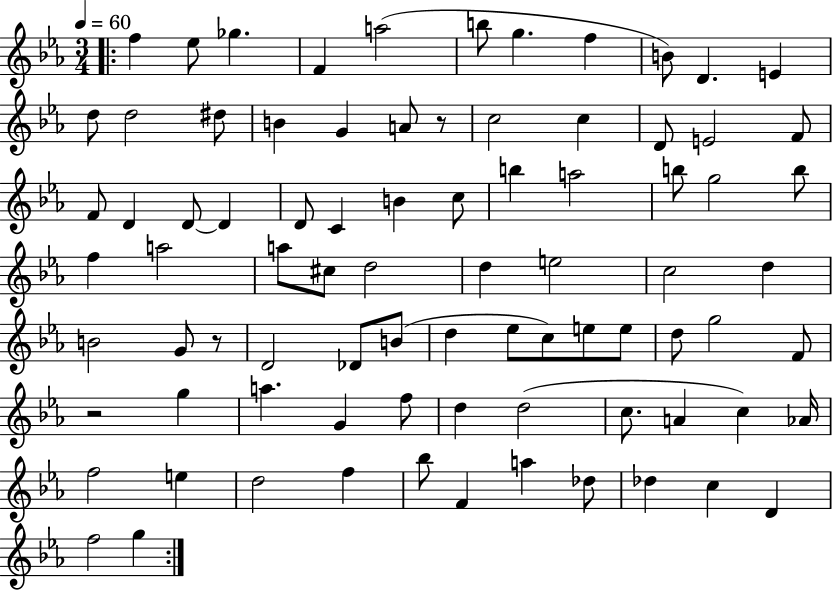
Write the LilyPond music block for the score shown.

{
  \clef treble
  \numericTimeSignature
  \time 3/4
  \key ees \major
  \tempo 4 = 60
  \repeat volta 2 { \bar ".|:" f''4 ees''8 ges''4. | f'4 a''2( | b''8 g''4. f''4 | b'8) d'4. e'4 | \break d''8 d''2 dis''8 | b'4 g'4 a'8 r8 | c''2 c''4 | d'8 e'2 f'8 | \break f'8 d'4 d'8~ d'4 | d'8 c'4 b'4 c''8 | b''4 a''2 | b''8 g''2 b''8 | \break f''4 a''2 | a''8 cis''8 d''2 | d''4 e''2 | c''2 d''4 | \break b'2 g'8 r8 | d'2 des'8 b'8( | d''4 ees''8 c''8) e''8 e''8 | d''8 g''2 f'8 | \break r2 g''4 | a''4. g'4 f''8 | d''4 d''2( | c''8. a'4 c''4) aes'16 | \break f''2 e''4 | d''2 f''4 | bes''8 f'4 a''4 des''8 | des''4 c''4 d'4 | \break f''2 g''4 | }
}